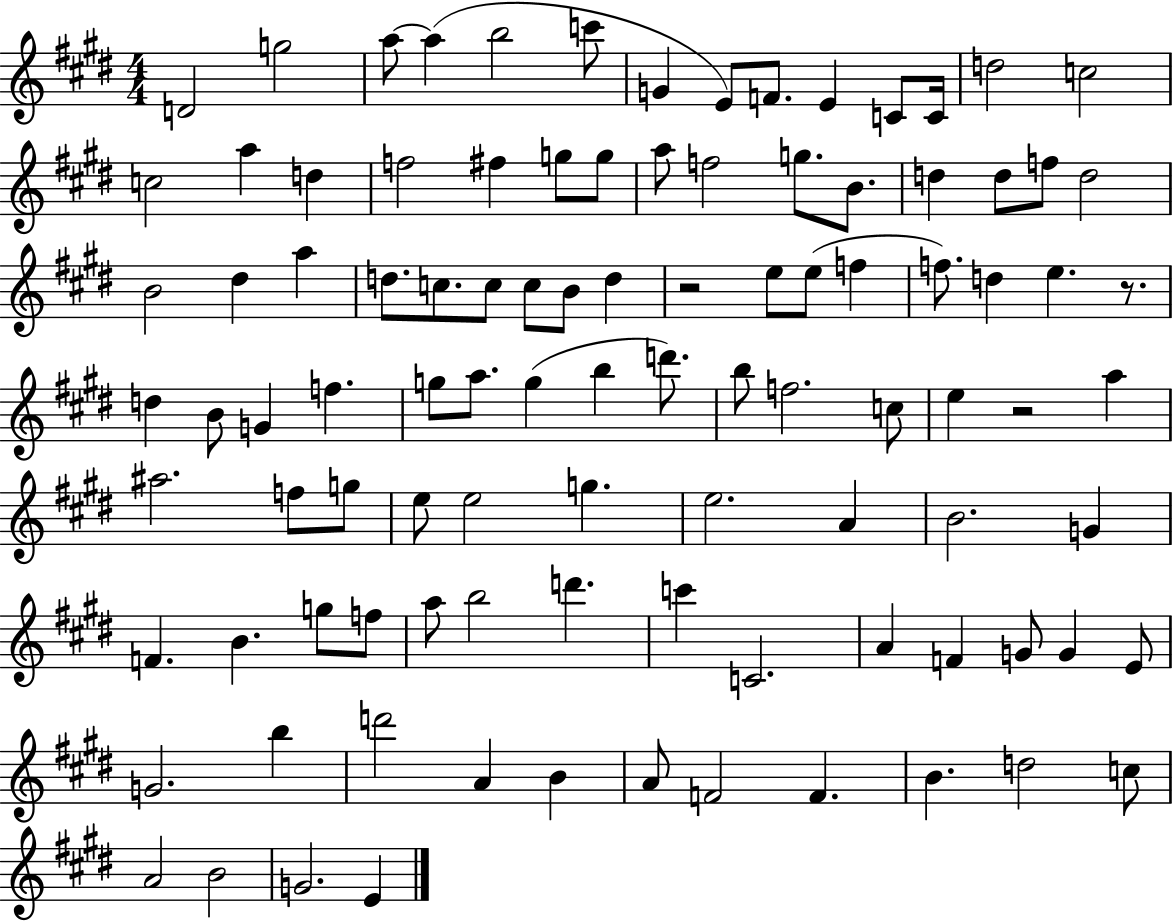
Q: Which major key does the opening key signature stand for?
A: E major